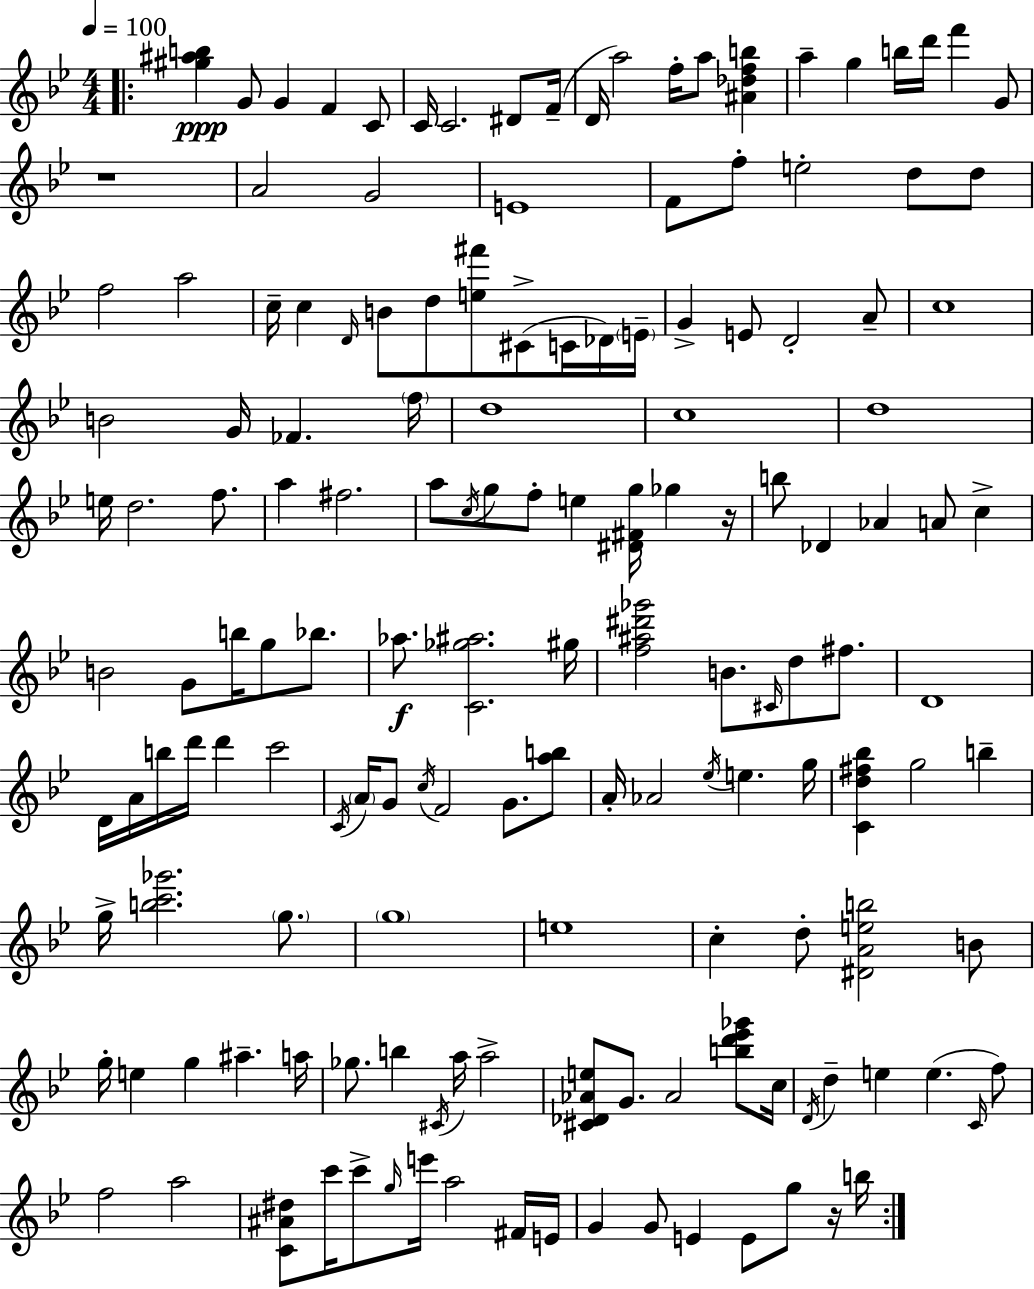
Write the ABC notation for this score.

X:1
T:
M:4/4
L:1/8
Q:1/4=100
K:Gm
|: !ppp![^g^a=b]2 =G =G2 F2 C | C/2 C6 ^D (!tenuto!F/2 | D/2 a4) .f/2 a [^A_df=b]2 | !tenuto!a2 g2 =b/2 d'/2 f'2 G |
z8 | A4 G4 | =E8 | F .f .=e4 d d |
f4 a4 | !tenuto!c/2 c2 {D/2} =B d [=e^f'] (!accent!^C =C/2 _D/2) !tenuto!=E/2 | !accent!G2 =E .D4 !tenuto!A | c8 |
=B4 G/2 _F3 =f/2 | d8 | c8 | d8 |
=e/2 d6 f3/2 | a2 ^f6 | a {/c/2} g .f =e2 [^D^Fg]/2 _g2 z/2 | =b _D2 _A2 =A !accent!c2 |
=B4 G =b/2 g _b3/2 | !f!_a3/2 [C_g^a]6 ^g/2 | [f^a^d'_g']4 =B3/2 {^C/2} =d ^f3/2 | D8 |
D/2 A/2 =b/2 d'/2 d'2 c'4 | {/C/2} A/2 G {/c/2} F4 G3/2 [a=b] | .A/2 _A4 {/e/2} =e3 g/2 | [Cd^fb]2 g4 !tenuto!=b2 |
!accent!g/2 [=bc'_g']6 =g3/2 | g8 | =e8 | .c2 .d [^DA=e=b]4 =B |
.g/2 =e2 g2 !tenuto!^a3 =a/2 | _g3/2 =b2 {/^C/2} a/2 !accent!a4 | [^C_D_A=e] G3/2 _A4 [=b=d'_e'_g'] =c/2 | {/D/2} !tenuto!d2 =e2 (=e3 {C/2} f) |
f4 a4 | [C^A^d] c'/2 !accent!c' {g/2} =e'/2 =a4 ^F/2 =E/2 | G2 G =E2 =E g z/2 =b/2 :|